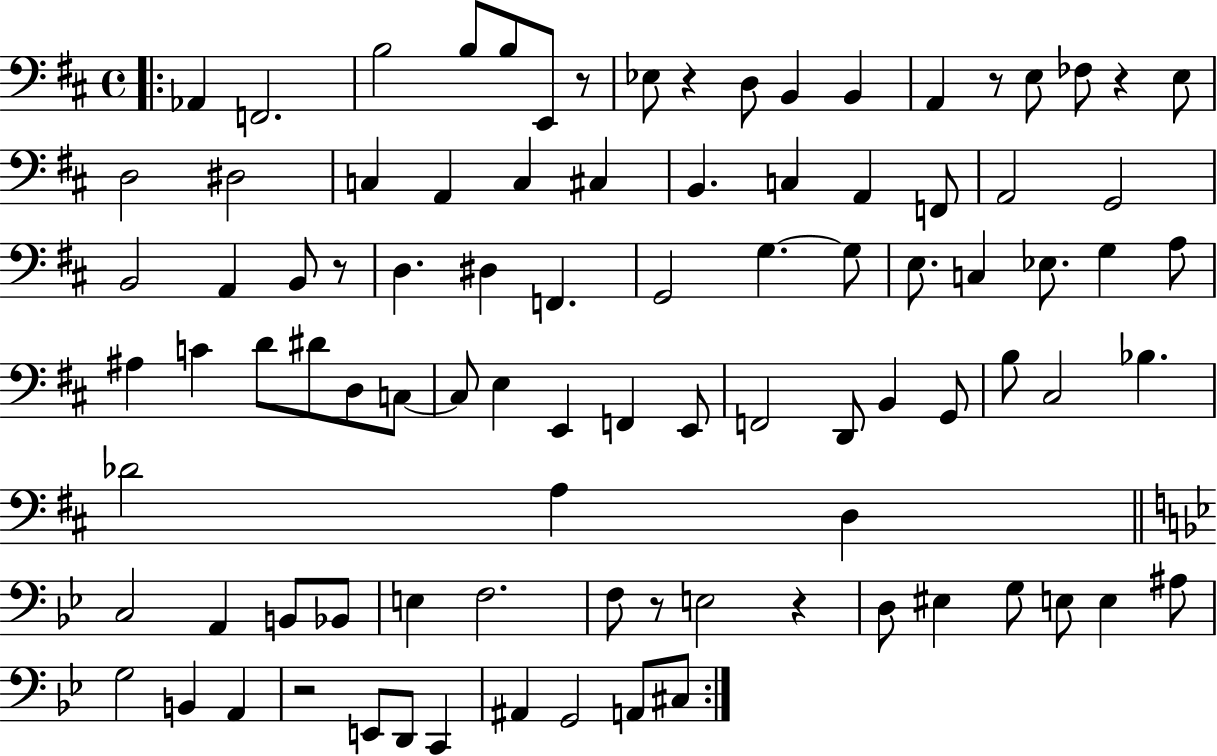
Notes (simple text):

Ab2/q F2/h. B3/h B3/e B3/e E2/e R/e Eb3/e R/q D3/e B2/q B2/q A2/q R/e E3/e Fb3/e R/q E3/e D3/h D#3/h C3/q A2/q C3/q C#3/q B2/q. C3/q A2/q F2/e A2/h G2/h B2/h A2/q B2/e R/e D3/q. D#3/q F2/q. G2/h G3/q. G3/e E3/e. C3/q Eb3/e. G3/q A3/e A#3/q C4/q D4/e D#4/e D3/e C3/e C3/e E3/q E2/q F2/q E2/e F2/h D2/e B2/q G2/e B3/e C#3/h Bb3/q. Db4/h A3/q D3/q C3/h A2/q B2/e Bb2/e E3/q F3/h. F3/e R/e E3/h R/q D3/e E#3/q G3/e E3/e E3/q A#3/e G3/h B2/q A2/q R/h E2/e D2/e C2/q A#2/q G2/h A2/e C#3/e